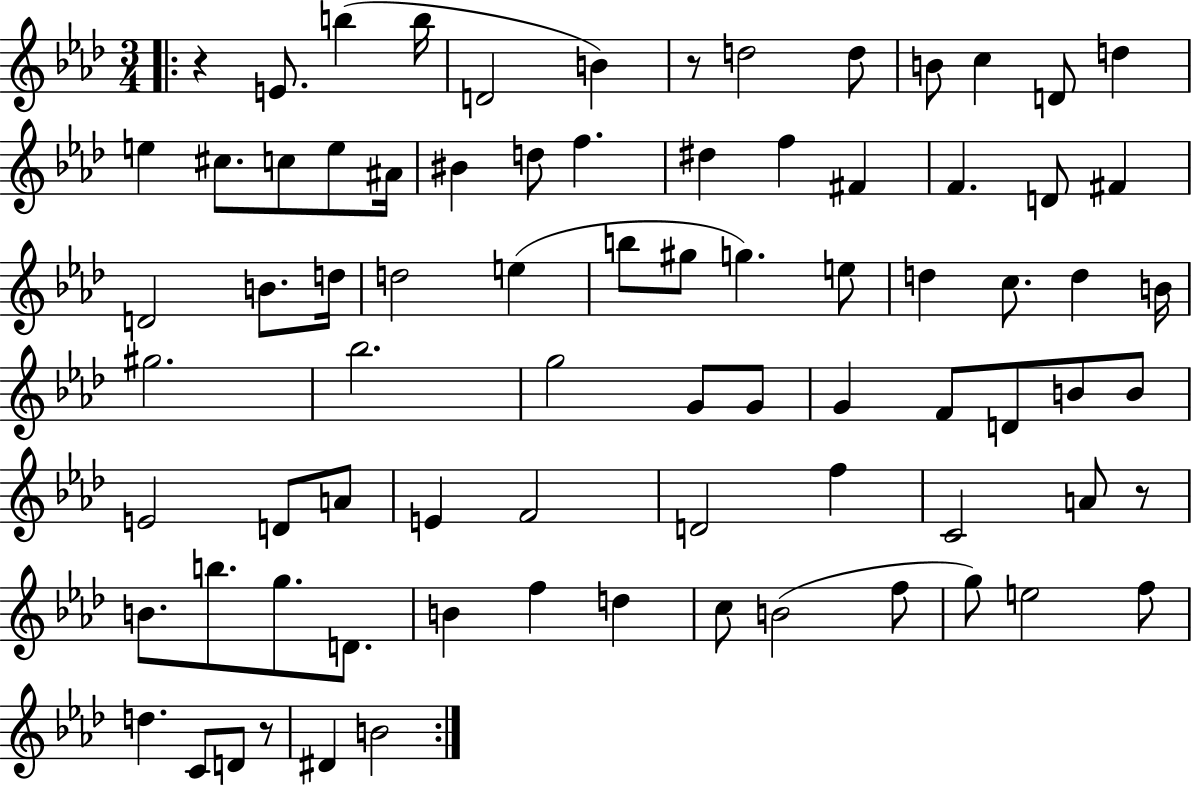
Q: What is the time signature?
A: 3/4